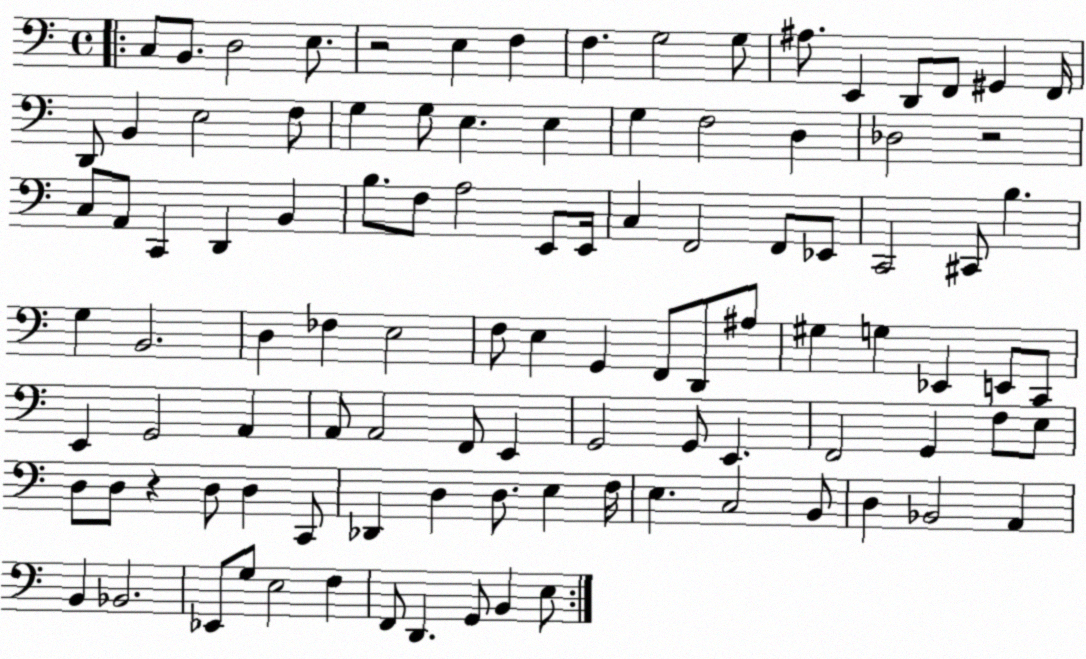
X:1
T:
M:C
L:1/8
K:C clef=bass
|: C, B,,3/2 D,4 E,3/2 | z4 E,2 F,2 | F,3 G,4 G, | ^A,3/2 E,,2 D,, F,, ^G,,2 F,,/2 |
D,, B,,2 E,4 F, | G,2 G, E,3 E,2 | G,2 F,4 D,2 | _D,4 z4 |
C, A,, C,,2 D,,2 B,,2 | B,3/2 F, A,4 E,, E,,/2 | C,2 F,,4 F,, _E,, | C,,4 ^C,, B,3 |
G,2 B,,6 | D,2 _F,2 E,4 | F, E,2 G,,2 F,, D,, ^A, | ^G,2 =G,2 _E,,2 =E,, C,, |
E,,2 G,,4 A,,2 | A,, A,,4 F,, E,,2 | G,,4 G,, E,,3 | F,,4 G,,2 F, E, |
D, D, z2 D, D,2 C,, | _D,,2 =D,2 =D,3/2 E,2 F,/2 | E,3 C,4 B,, | D,2 _B,,4 A,,2 |
B,,2 _B,,6 | _E,, G, =E,4 F,2 | F,, D,,3 G,, B,,2 E, :|